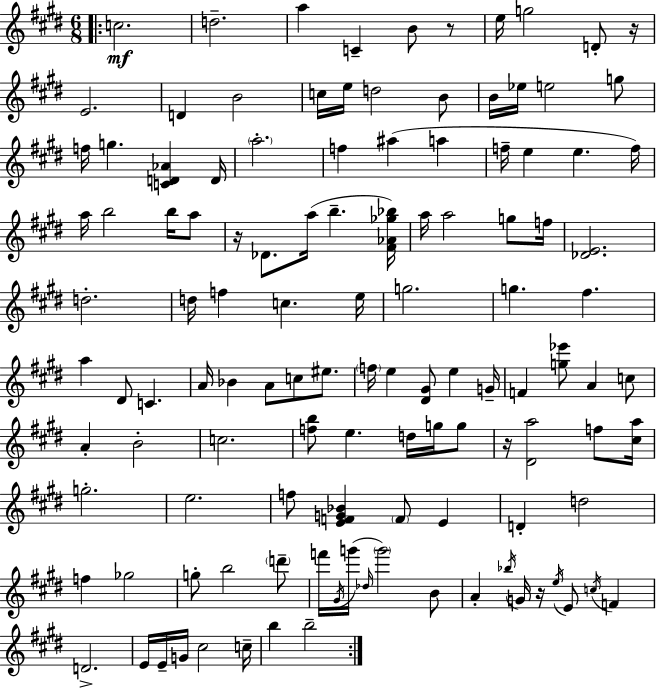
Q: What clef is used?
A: treble